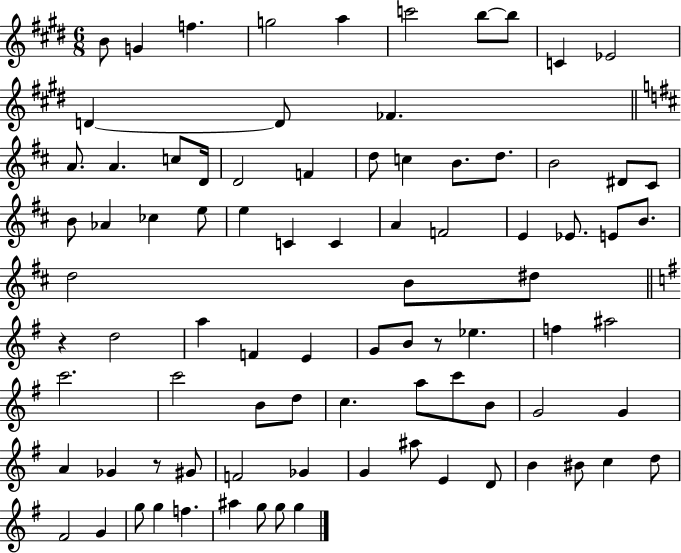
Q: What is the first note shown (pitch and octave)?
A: B4